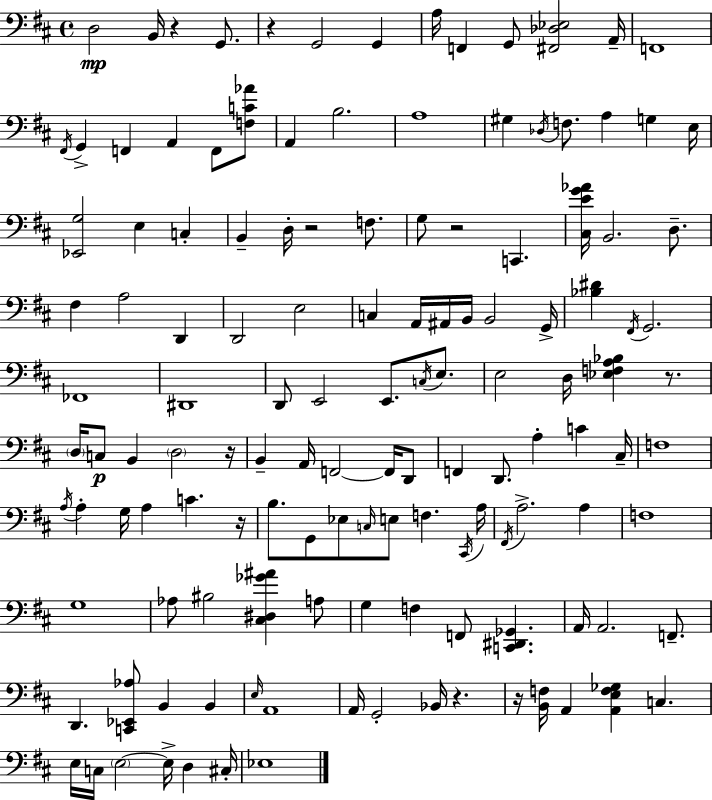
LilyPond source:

{
  \clef bass
  \time 4/4
  \defaultTimeSignature
  \key d \major
  d2\mp b,16 r4 g,8. | r4 g,2 g,4 | a16 f,4 g,8 <fis, des ees>2 a,16-- | f,1 | \break \acciaccatura { fis,16 } g,4-> f,4 a,4 f,8 <f c' aes'>8 | a,4 b2. | a1 | gis4 \acciaccatura { des16 } f8. a4 g4 e16 | \break <ees, g>2 e4 c4-. | b,4-- d16-. r2 f8. | g8 r2 c,4. | <cis e' g' aes'>16 b,2. d8.-- | \break fis4 a2 d,4 | d,2 e2 | c4 a,16 ais,16 b,16 b,2 g,16-> | <bes dis'>4 \acciaccatura { fis,16 } g,2. | \break fes,1 | dis,1 | d,8 e,2 e,8. \acciaccatura { c16 } e8. | e2 d16 <ees f a bes>4 r8. | \break \parenthesize d16 c8\p b,4 \parenthesize d2 r16 | b,4-- a,16 f,2~ f,16 d,8 | f,4 d,8. a4-. c'4 cis16-- | f1 | \break \acciaccatura { a16 } a4-. g16 a4 c'4. r16 | b8. g,8 ees8 \grace { c16 } e8 f4. \acciaccatura { cis,16 } a16 | \acciaccatura { fis,16 } a2.-> a4 | f1 | \break g1 | aes8 bis2 <cis dis ges' ais'>4 a8 | g4 f4 f,8 <c, dis, ges,>4. | a,16 a,2. f,8.-- | \break d,4. <c, ees, aes>8 b,4 b,4 | \grace { e16 } a,1 | a,16 g,2-. bes,16 r4. | r16 <b, f>16 a,4 <a, e f ges>4 c4. | \break e16 c16 \parenthesize e2~ e16-> d4 cis16-. | ees1 | \bar "|."
}